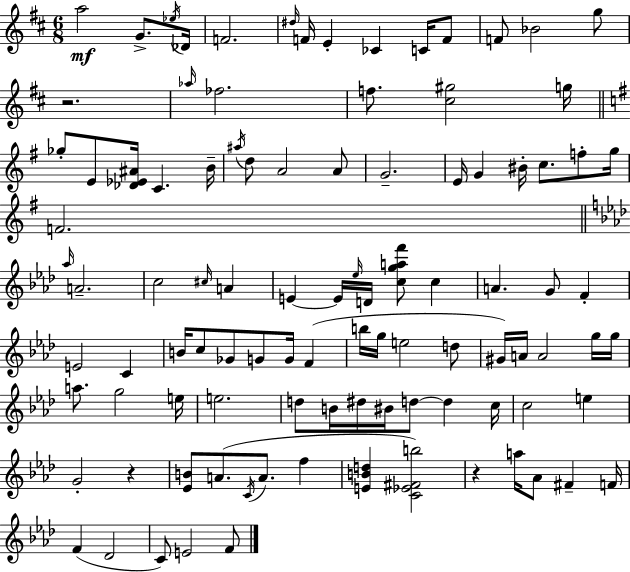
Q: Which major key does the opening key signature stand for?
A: D major